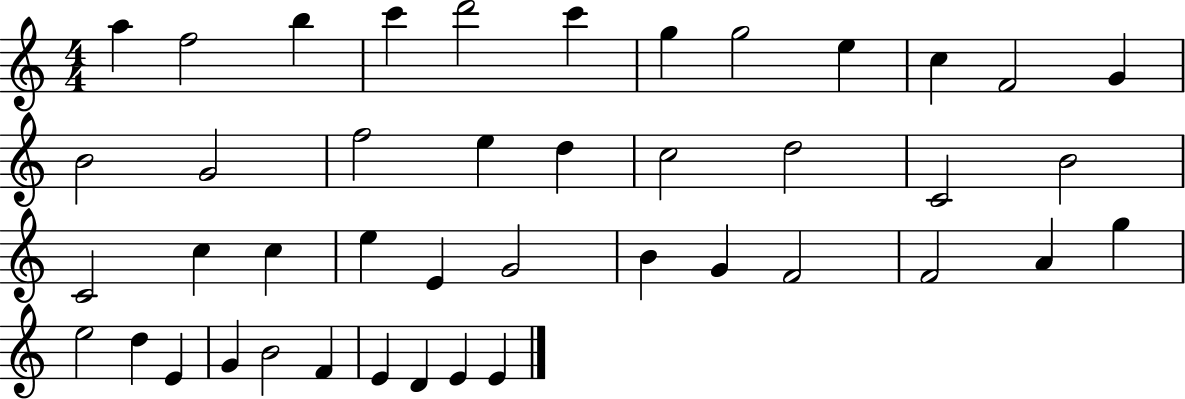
A5/q F5/h B5/q C6/q D6/h C6/q G5/q G5/h E5/q C5/q F4/h G4/q B4/h G4/h F5/h E5/q D5/q C5/h D5/h C4/h B4/h C4/h C5/q C5/q E5/q E4/q G4/h B4/q G4/q F4/h F4/h A4/q G5/q E5/h D5/q E4/q G4/q B4/h F4/q E4/q D4/q E4/q E4/q